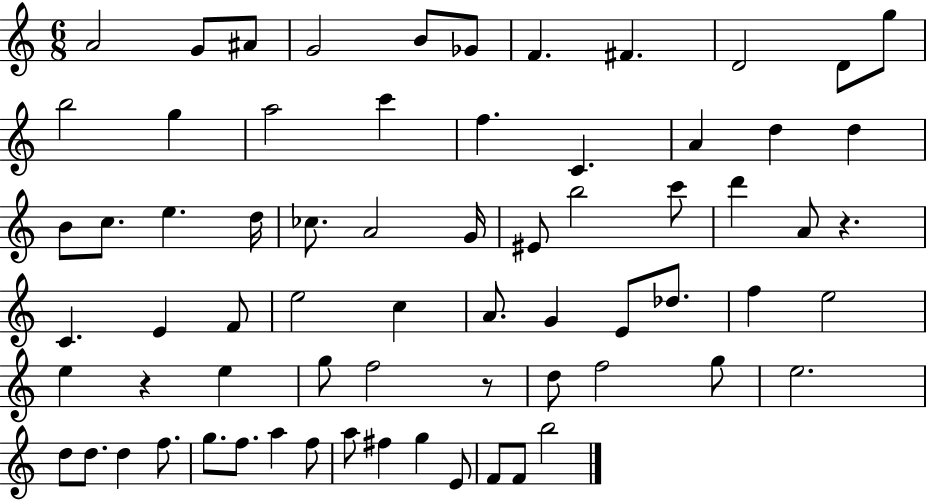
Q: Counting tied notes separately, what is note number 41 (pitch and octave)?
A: Db5